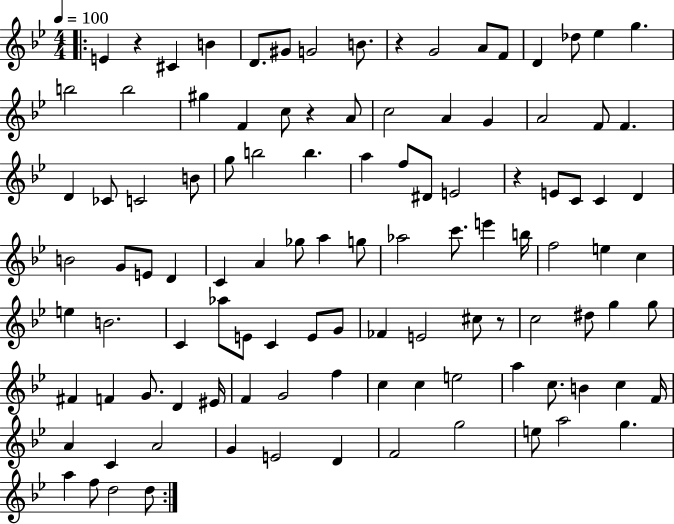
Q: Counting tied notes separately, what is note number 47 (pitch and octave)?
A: A4